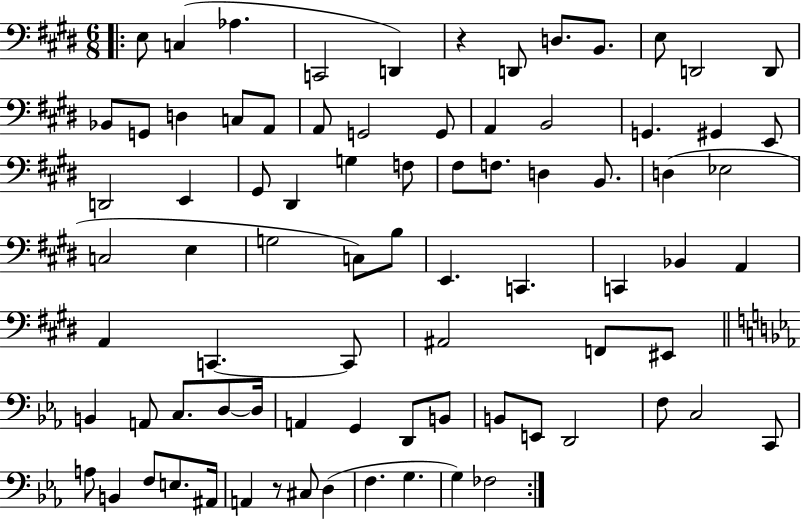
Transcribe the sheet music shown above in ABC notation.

X:1
T:
M:6/8
L:1/8
K:E clef=bass
|: E, (=C,2 _A,3 | =C,,4 =D,,2) | z2 =D,, =D,3/2 B,,3/2 | E, =D,,4 =D,, |
_B,, =G,, =D,2 =C, A,, | A,, =G,,4 =G,, | A,,2 B,,4 | =G,,3 ^G,,2 E,, |
=D,,4 E,,2 | G,, D,,2 =G,2 =F, | F, =F,3/2 =D,2 B,,3/2 | (=D,2 _E,4 |
=C,4 E,2 | =G,4 =C,) B, | E,,3 =C,,3 | =C,,2 _B,,2 A,,2 |
A,,2 =C,,3- =C,, | ^A,,4 =F,, ^E,, ||
K:Cm clef=bass
=B,,2 =A,, C,3/2 D,- D,/2 | =A,,2 G,,2 D,, =B,, | =B,, =E,, D,,4 | F, C,4 C,, |
=A, =B,,2 F, =E,3/2 ^A,,/2 | =A,,2 z ^C, (D,2 | F,3 G,3 | G,2) _F,4 :|